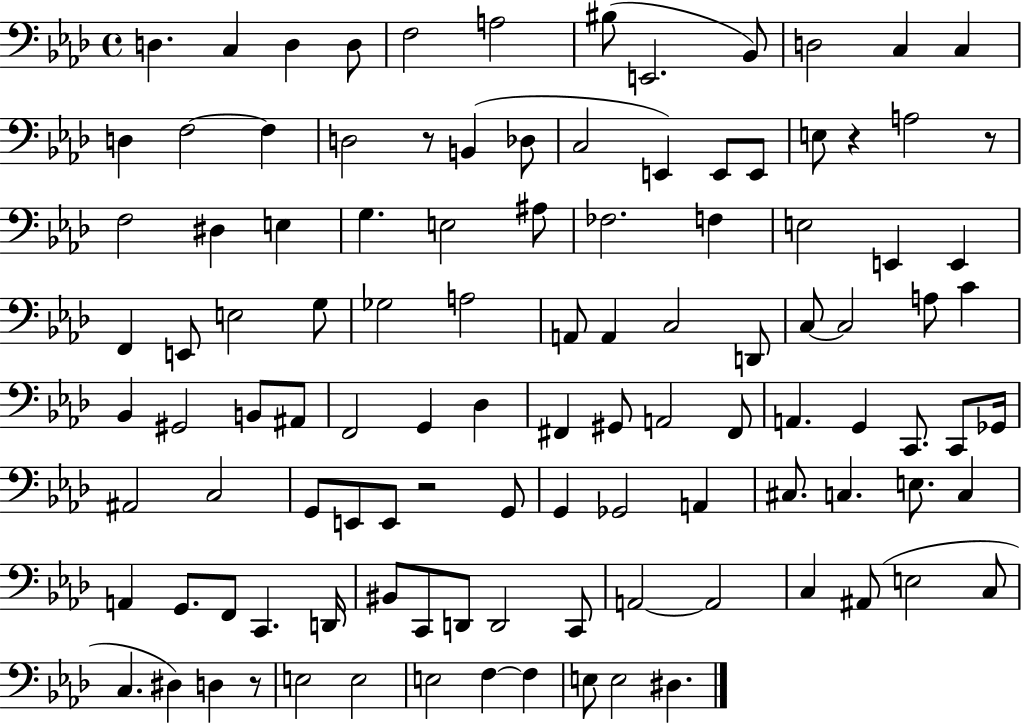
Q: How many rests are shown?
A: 5